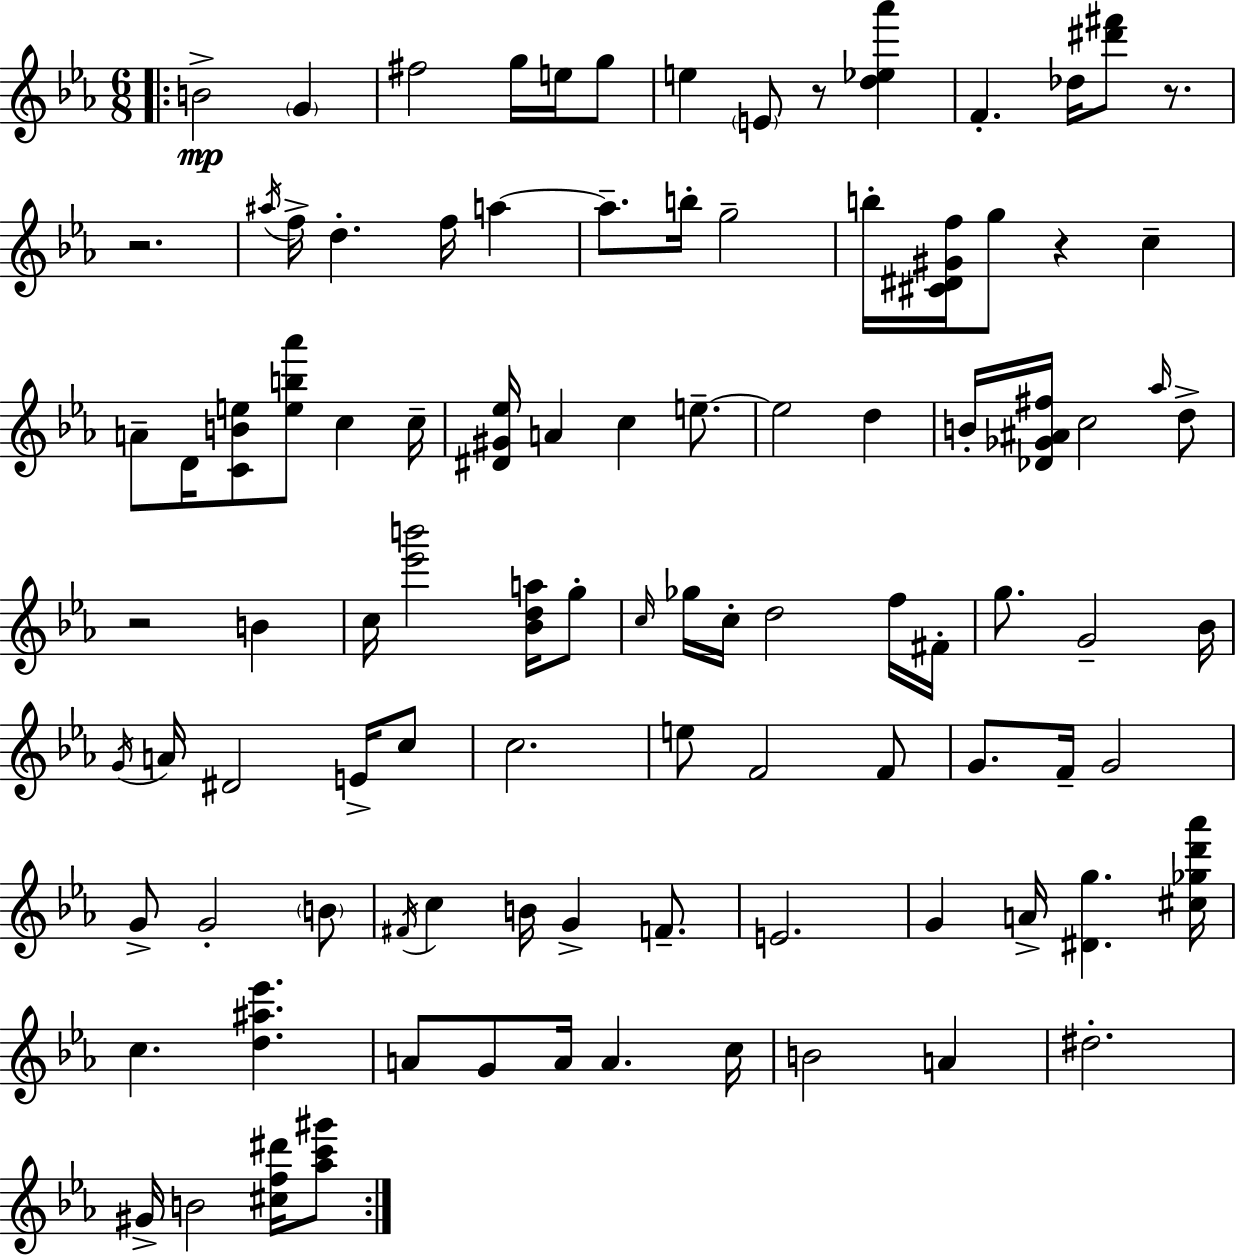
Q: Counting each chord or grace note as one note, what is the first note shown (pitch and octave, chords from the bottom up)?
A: B4